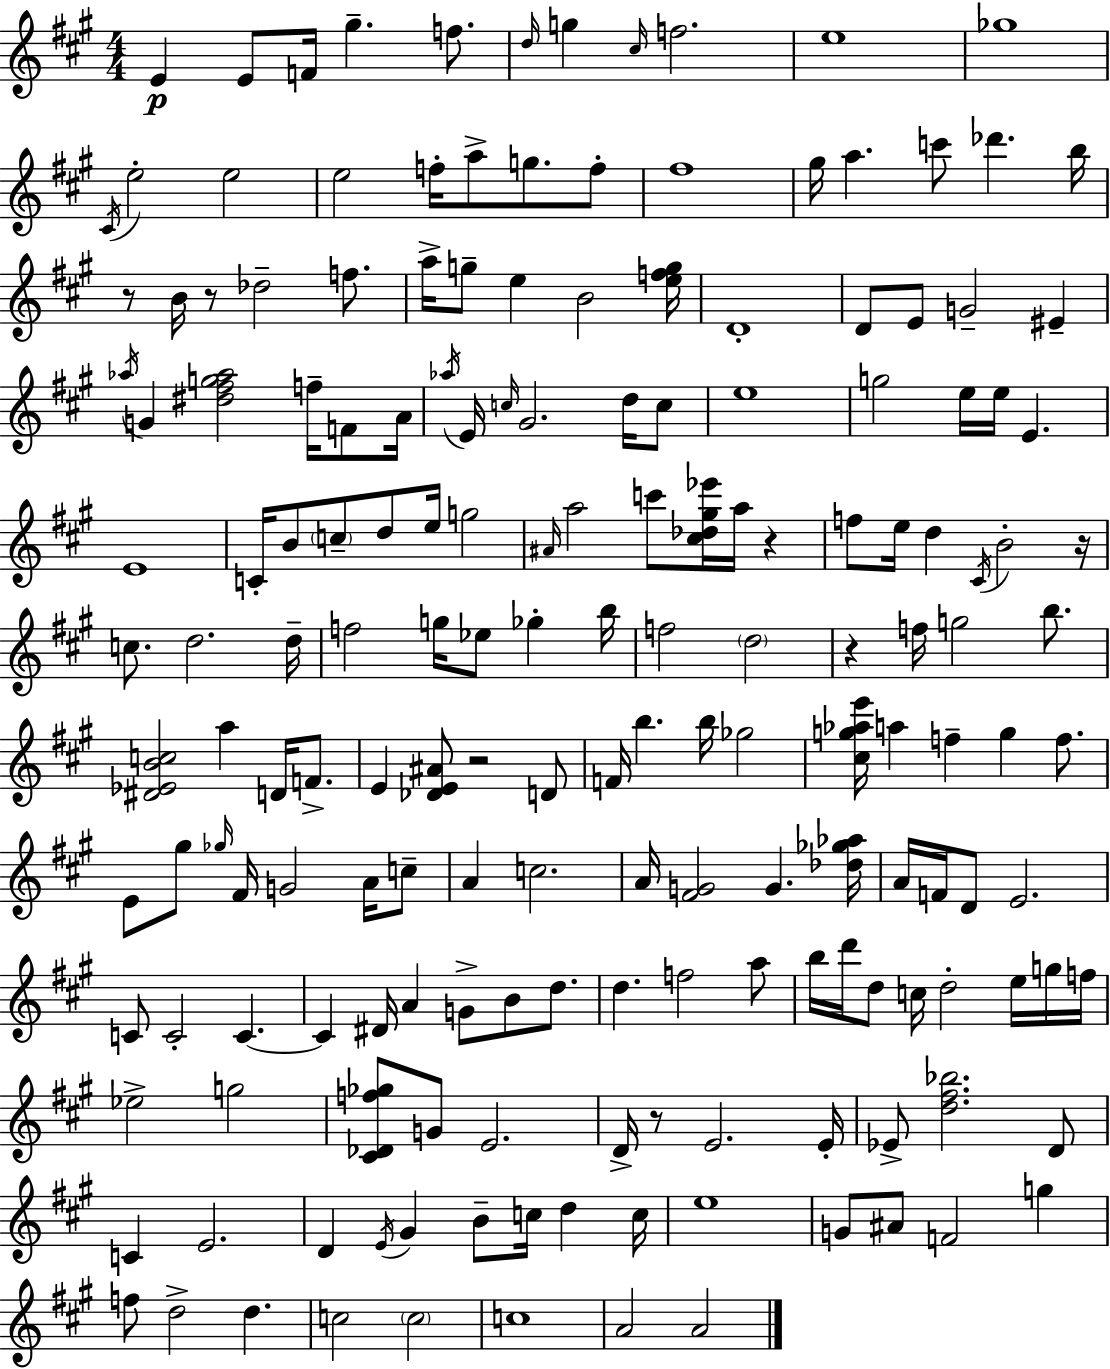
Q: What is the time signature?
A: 4/4